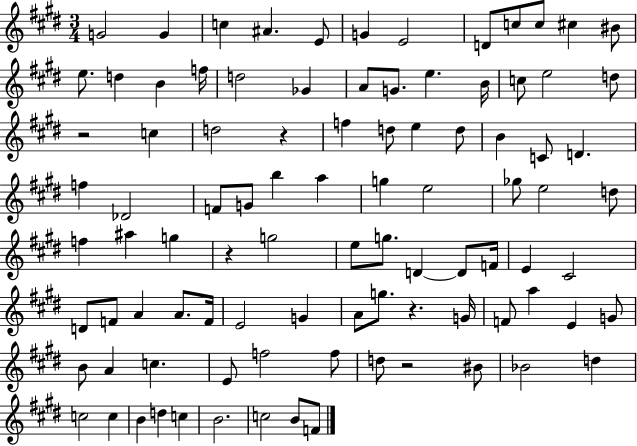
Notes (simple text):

G4/h G4/q C5/q A#4/q. E4/e G4/q E4/h D4/e C5/e C5/e C#5/q B#4/e E5/e. D5/q B4/q F5/s D5/h Gb4/q A4/e G4/e. E5/q. B4/s C5/e E5/h D5/e R/h C5/q D5/h R/q F5/q D5/e E5/q D5/e B4/q C4/e D4/q. F5/q Db4/h F4/e G4/e B5/q A5/q G5/q E5/h Gb5/e E5/h D5/e F5/q A#5/q G5/q R/q G5/h E5/e G5/e. D4/q D4/e F4/s E4/q C#4/h D4/e F4/e A4/q A4/e. F4/s E4/h G4/q A4/e G5/e. R/q. G4/s F4/e A5/q E4/q G4/e B4/e A4/q C5/q. E4/e F5/h F5/e D5/e R/h B#4/e Bb4/h D5/q C5/h C5/q B4/q D5/q C5/q B4/h. C5/h B4/e F4/e